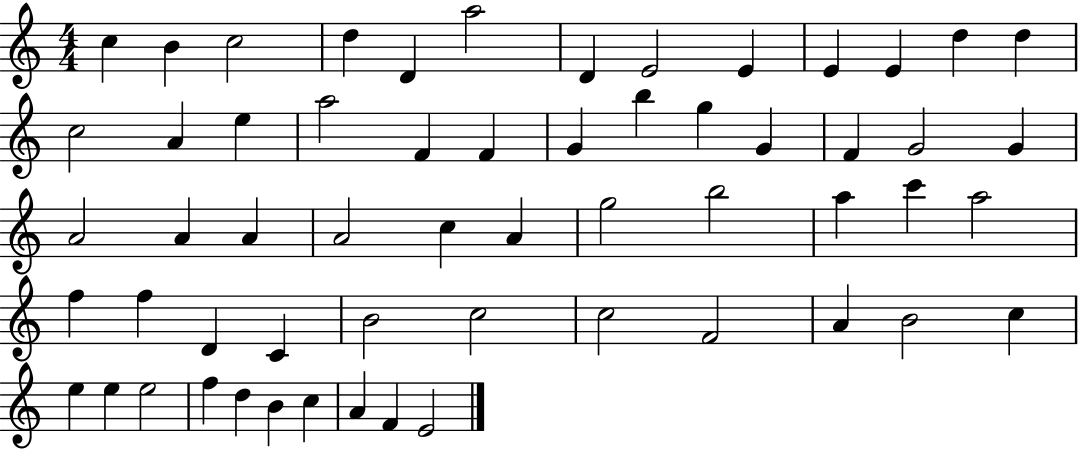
{
  \clef treble
  \numericTimeSignature
  \time 4/4
  \key c \major
  c''4 b'4 c''2 | d''4 d'4 a''2 | d'4 e'2 e'4 | e'4 e'4 d''4 d''4 | \break c''2 a'4 e''4 | a''2 f'4 f'4 | g'4 b''4 g''4 g'4 | f'4 g'2 g'4 | \break a'2 a'4 a'4 | a'2 c''4 a'4 | g''2 b''2 | a''4 c'''4 a''2 | \break f''4 f''4 d'4 c'4 | b'2 c''2 | c''2 f'2 | a'4 b'2 c''4 | \break e''4 e''4 e''2 | f''4 d''4 b'4 c''4 | a'4 f'4 e'2 | \bar "|."
}